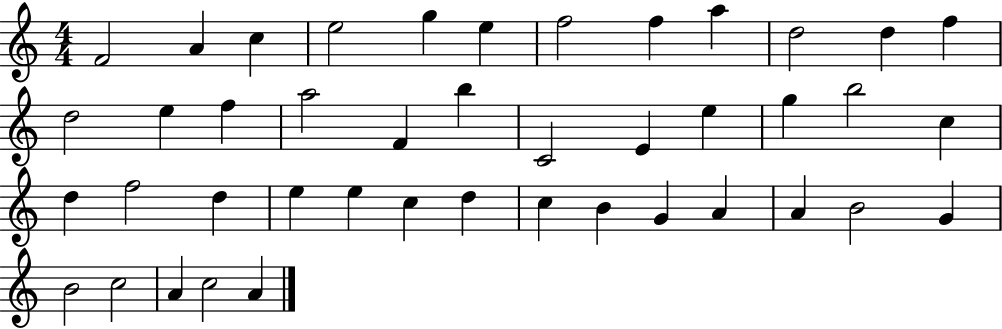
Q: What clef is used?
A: treble